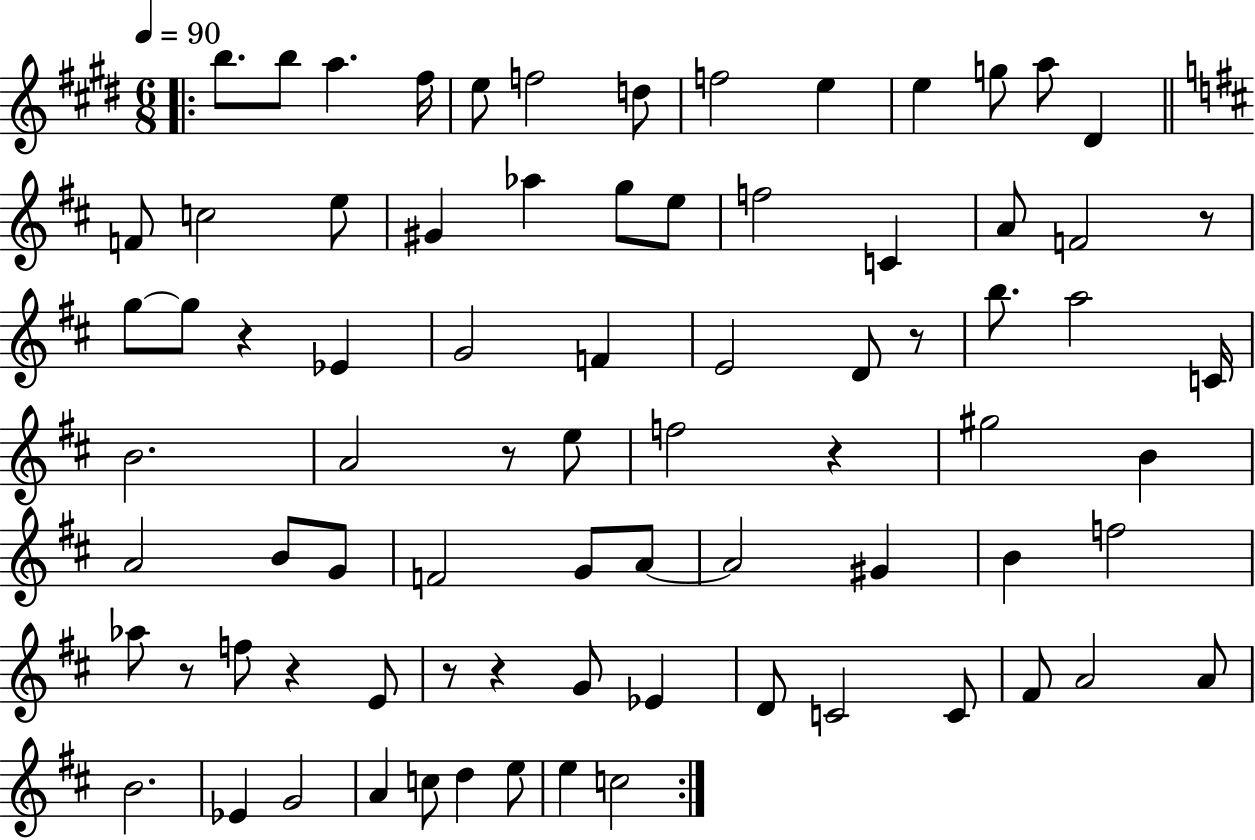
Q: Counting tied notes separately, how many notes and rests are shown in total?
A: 79